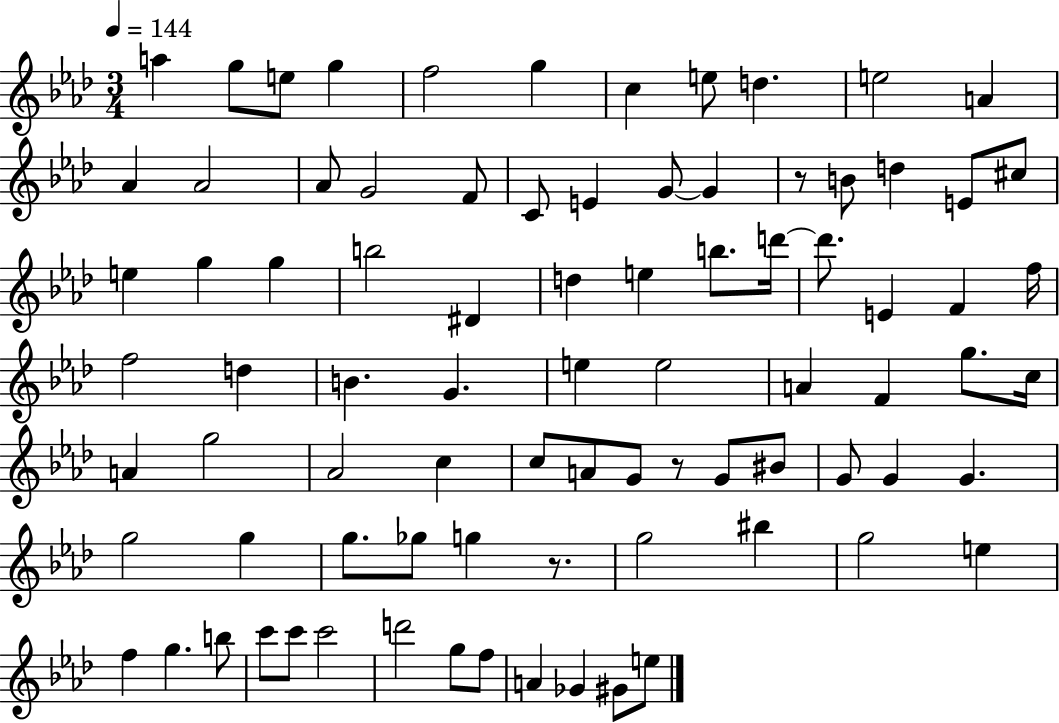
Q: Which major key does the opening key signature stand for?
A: Ab major